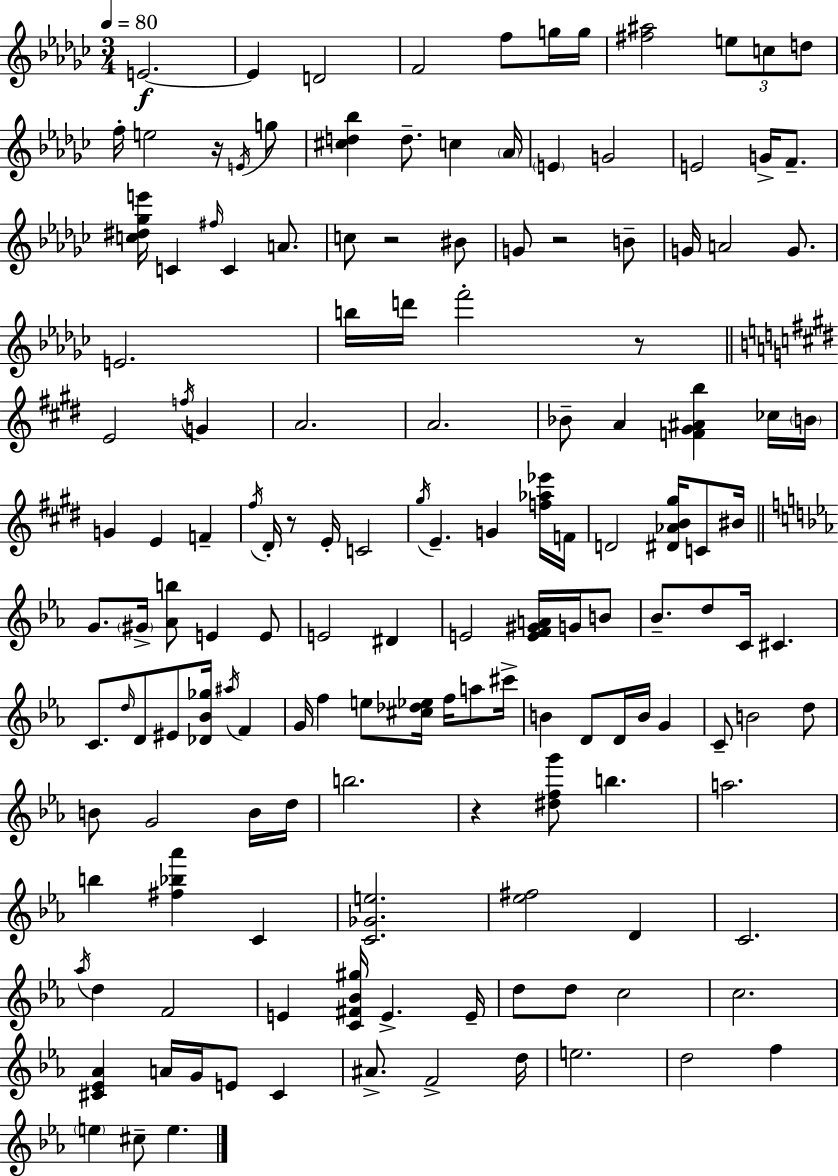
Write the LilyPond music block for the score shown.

{
  \clef treble
  \numericTimeSignature
  \time 3/4
  \key ees \minor
  \tempo 4 = 80
  e'2.~\f | e'4 d'2 | f'2 f''8 g''16 g''16 | <fis'' ais''>2 \tuplet 3/2 { e''8 c''8 d''8 } | \break f''16-. e''2 r16 \acciaccatura { e'16 } g''8 | <cis'' d'' bes''>4 d''8.-- c''4 \parenthesize aes'16 | \parenthesize e'4 g'2 | e'2 g'16-> f'8.-- | \break <c'' dis'' ges'' e'''>16 c'4 \grace { fis''16 } c'4 a'8. | c''8 r2 bis'8 | g'8 r2 b'8-- | g'16 a'2 g'8. | \break e'2. | b''16 d'''16 f'''2-. r8 | \bar "||" \break \key e \major e'2 \acciaccatura { f''16 } g'4 | a'2. | a'2. | bes'8-- a'4 <f' gis' ais' b''>4 ces''16 \parenthesize b'16 | \break g'4 e'4 f'4-- | \acciaccatura { fis''16 } dis'16-. r8 e'16-. c'2 | \acciaccatura { gis''16 } e'4.-- g'4 <f'' aes'' ees'''>16 f'16 | d'2 <dis' aes' b' gis''>16 c'8 bis'16 | \break \bar "||" \break \key ees \major g'8. \parenthesize gis'16-> <aes' b''>8 e'4 e'8 | e'2 dis'4 | e'2 <e' f' gis' a'>16 g'16 b'8 | bes'8.-- d''8 c'16 cis'4. | \break c'8. \grace { d''16 } d'8 eis'8 <des' bes' ges''>16 \acciaccatura { ais''16 } f'4 | g'16 f''4 e''8 <cis'' des'' ees''>16 f''16 a''8 cis'''16-> | b'4 d'8 d'16 b'16 g'4 | c'8-- b'2 d''8 | \break b'8 g'2 b'16 d''16 | b''2. | r4 <dis'' f'' g'''>8 b''4. | a''2. | \break b''4 <fis'' bes'' aes'''>4 c'4 | <c' ges' e''>2. | <ees'' fis''>2 d'4 | c'2. | \break \acciaccatura { aes''16 } d''4 f'2 | e'4 <c' fis' bes' gis''>16 e'4.-> e'16-- | d''8 d''8 c''2 | c''2. | \break <cis' ees' aes'>4 a'16 g'16 e'8 cis'4 | ais'8.-> f'2-> d''16 | e''2. | d''2 f''4 | \break \parenthesize e''4 cis''8-- e''4. | \bar "|."
}